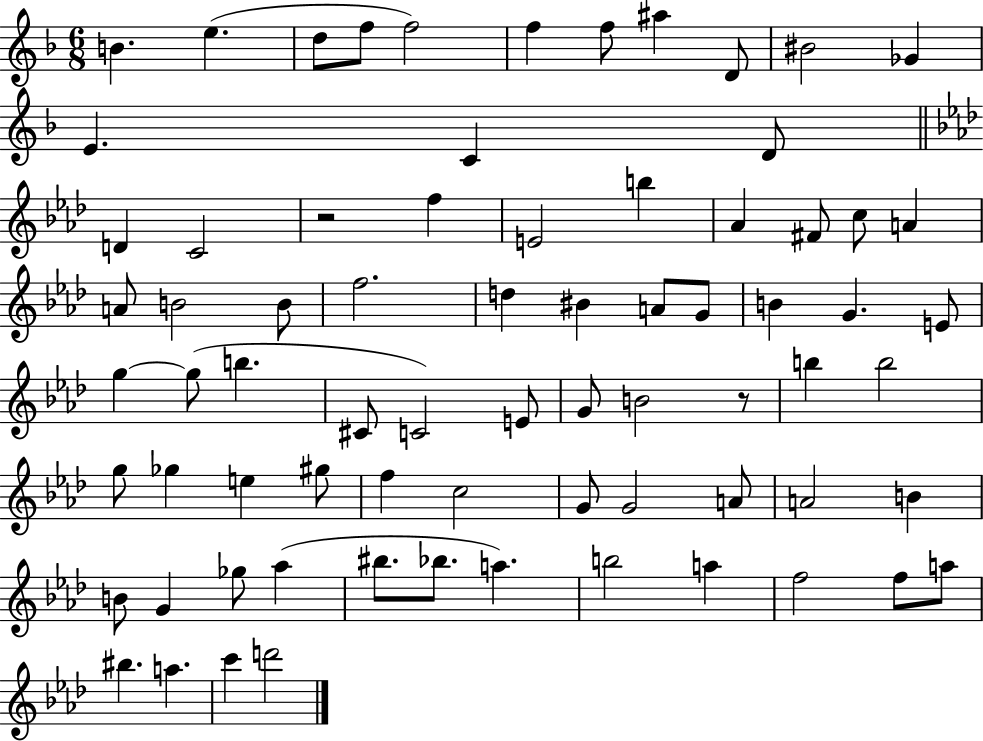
{
  \clef treble
  \numericTimeSignature
  \time 6/8
  \key f \major
  b'4. e''4.( | d''8 f''8 f''2) | f''4 f''8 ais''4 d'8 | bis'2 ges'4 | \break e'4. c'4 d'8 | \bar "||" \break \key aes \major d'4 c'2 | r2 f''4 | e'2 b''4 | aes'4 fis'8 c''8 a'4 | \break a'8 b'2 b'8 | f''2. | d''4 bis'4 a'8 g'8 | b'4 g'4. e'8 | \break g''4~ g''8( b''4. | cis'8 c'2) e'8 | g'8 b'2 r8 | b''4 b''2 | \break g''8 ges''4 e''4 gis''8 | f''4 c''2 | g'8 g'2 a'8 | a'2 b'4 | \break b'8 g'4 ges''8 aes''4( | bis''8. bes''8. a''4.) | b''2 a''4 | f''2 f''8 a''8 | \break bis''4. a''4. | c'''4 d'''2 | \bar "|."
}